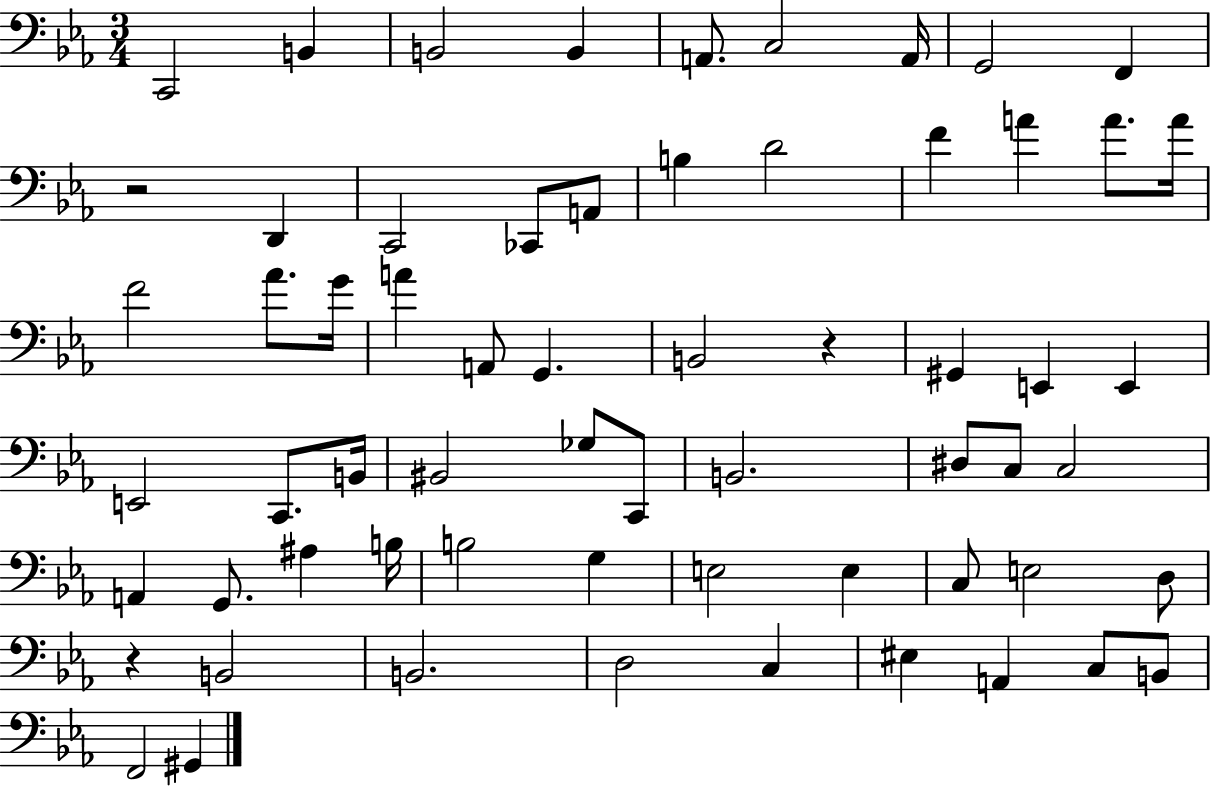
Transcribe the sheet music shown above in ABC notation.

X:1
T:
M:3/4
L:1/8
K:Eb clef=bass
C,,4 =B,,2 | =B,,4 =B,,2 | =A,,3/2 C,4 =A,,/2 | G,,4 F,,2 |
z4 D,,2 | C,,4 _C,, =A,, | =B,2 D4 | F2 =A2 =A3/2 =A/2 |
F4 A3/2 G/2 | =A2 =A,, G,,3 | =B,,4 z2 | ^G,,2 =E,,2 =E,,2 |
=E,,4 C,,3/2 =B,,/2 | ^B,,4 _G, C,, | =B,,6 | ^D, C, C,4 |
=A,,2 G,,3/2 ^A,2 =B,/2 | =B,4 G,2 | =E,4 =E,2 | C, =E,4 D, |
z2 =B,,4 | =B,,6 | D,4 C,2 | ^E,2 =A,,2 C, =B,, |
F,,4 ^G,,2 |]